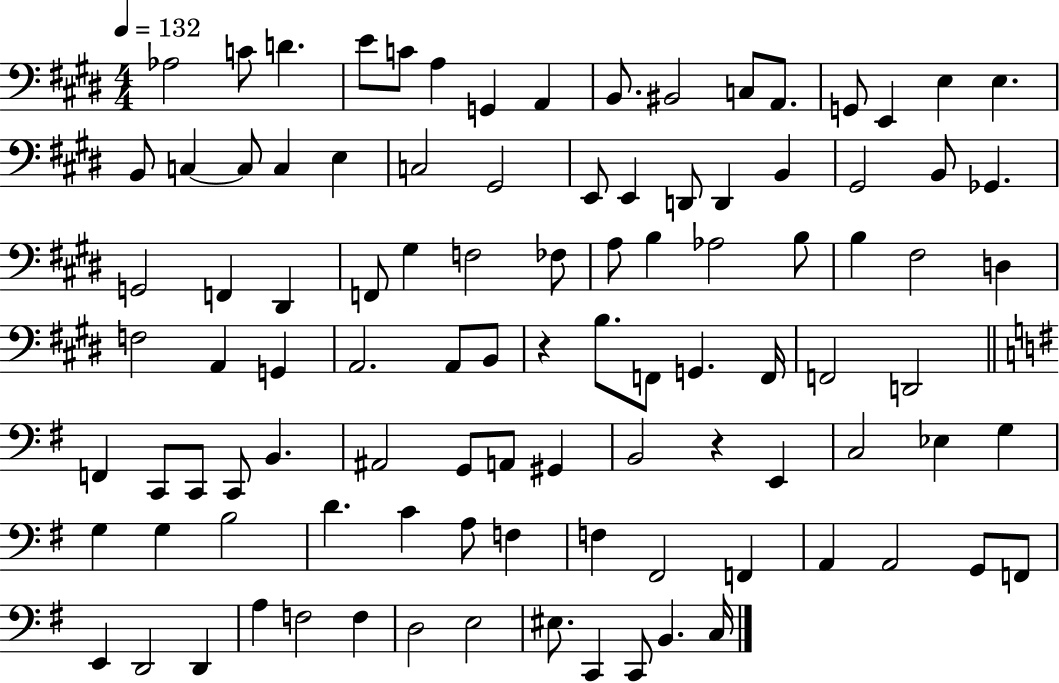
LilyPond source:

{
  \clef bass
  \numericTimeSignature
  \time 4/4
  \key e \major
  \tempo 4 = 132
  aes2 c'8 d'4. | e'8 c'8 a4 g,4 a,4 | b,8. bis,2 c8 a,8. | g,8 e,4 e4 e4. | \break b,8 c4~ c8 c4 e4 | c2 gis,2 | e,8 e,4 d,8 d,4 b,4 | gis,2 b,8 ges,4. | \break g,2 f,4 dis,4 | f,8 gis4 f2 fes8 | a8 b4 aes2 b8 | b4 fis2 d4 | \break f2 a,4 g,4 | a,2. a,8 b,8 | r4 b8. f,8 g,4. f,16 | f,2 d,2 | \break \bar "||" \break \key g \major f,4 c,8 c,8 c,8 b,4. | ais,2 g,8 a,8 gis,4 | b,2 r4 e,4 | c2 ees4 g4 | \break g4 g4 b2 | d'4. c'4 a8 f4 | f4 fis,2 f,4 | a,4 a,2 g,8 f,8 | \break e,4 d,2 d,4 | a4 f2 f4 | d2 e2 | eis8. c,4 c,8 b,4. c16 | \break \bar "|."
}